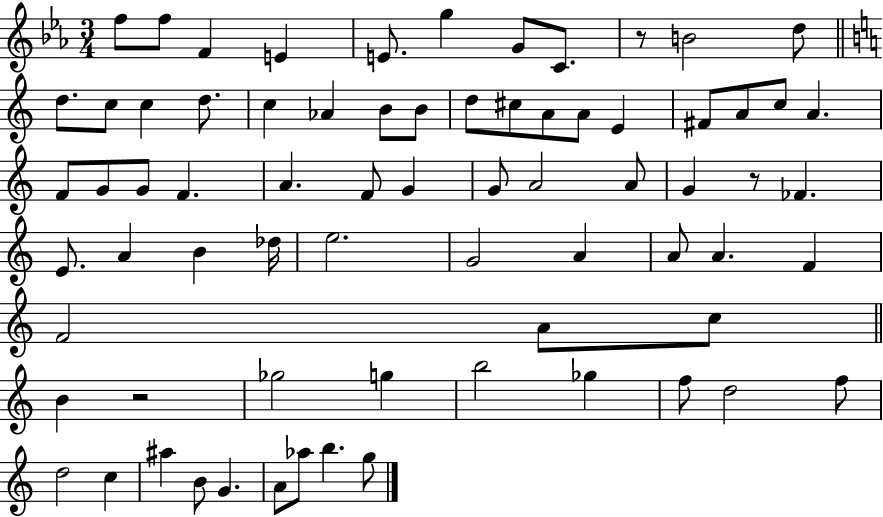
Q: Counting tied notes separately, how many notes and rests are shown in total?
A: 72